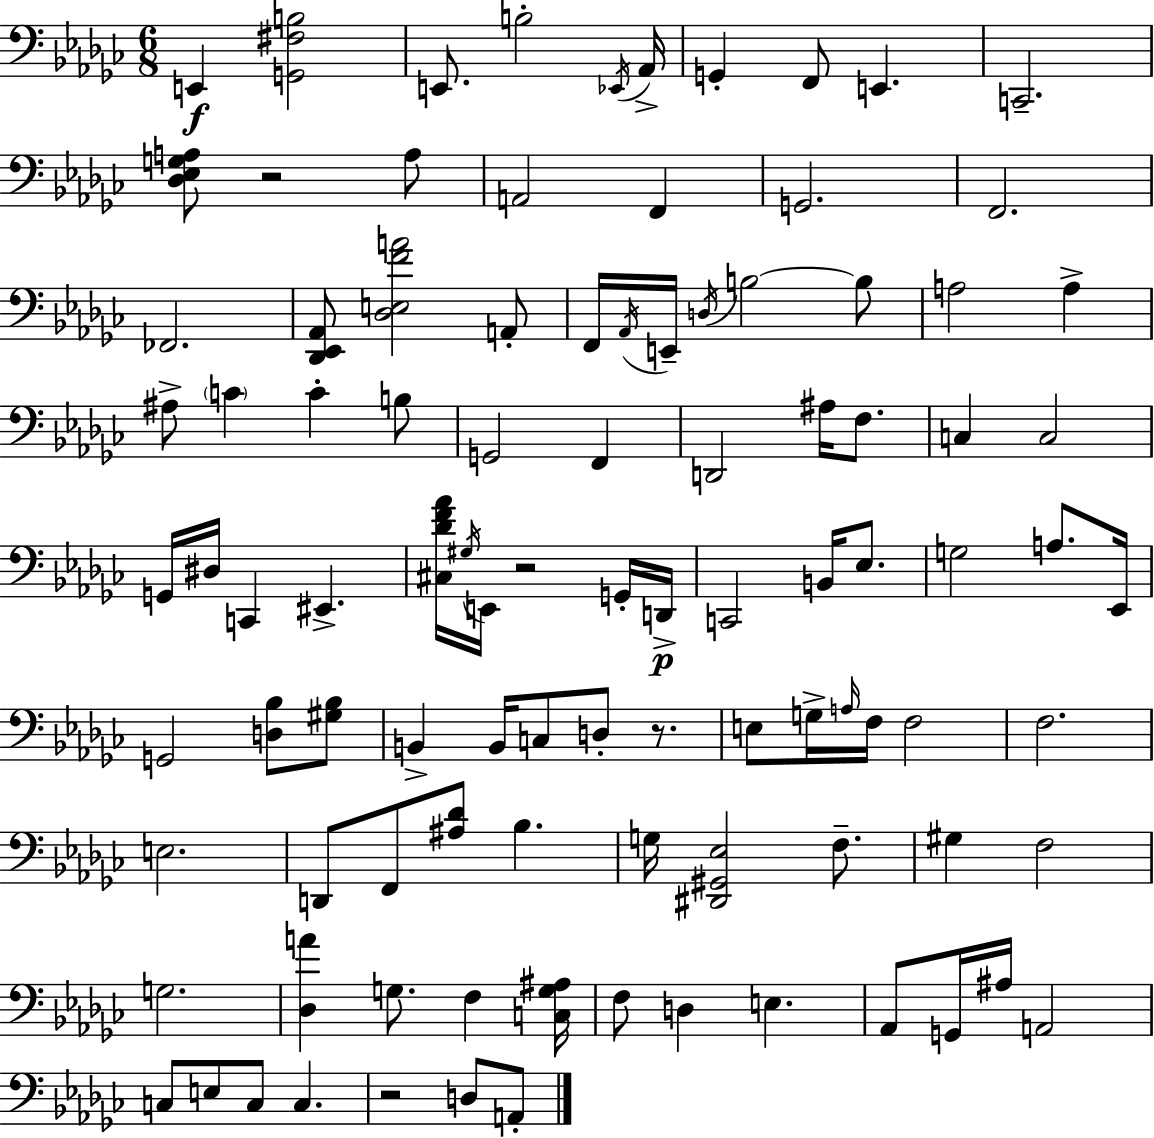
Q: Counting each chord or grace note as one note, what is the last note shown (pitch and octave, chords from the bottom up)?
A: A2